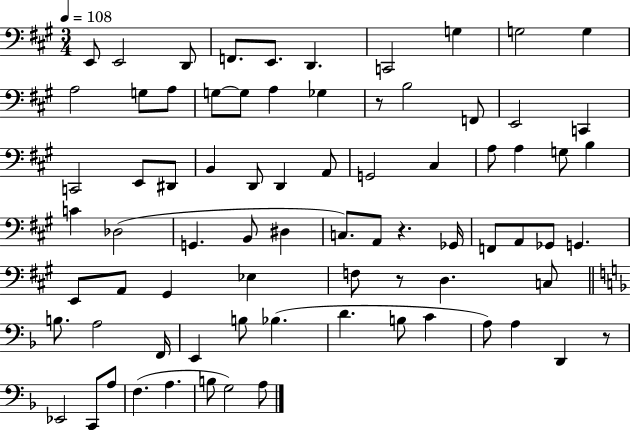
{
  \clef bass
  \numericTimeSignature
  \time 3/4
  \key a \major
  \tempo 4 = 108
  e,8 e,2 d,8 | f,8. e,8. d,4. | c,2 g4 | g2 g4 | \break a2 g8 a8 | g8~ g8 a4 ges4 | r8 b2 f,8 | e,2 c,4 | \break c,2 e,8 dis,8 | b,4 d,8 d,4 a,8 | g,2 cis4 | a8 a4 g8 b4 | \break c'4 des2( | g,4. b,8 dis4 | c8.) a,8 r4. ges,16 | f,8 a,8 ges,8 g,4. | \break e,8 a,8 gis,4 ees4 | f8 r8 d4. c8 | \bar "||" \break \key f \major b8. a2 f,16 | e,4 b8 bes4.( | d'4. b8 c'4 | a8) a4 d,4 r8 | \break ees,2 c,8 a8 | f4.( a4. | b8 g2) a8 | \bar "|."
}